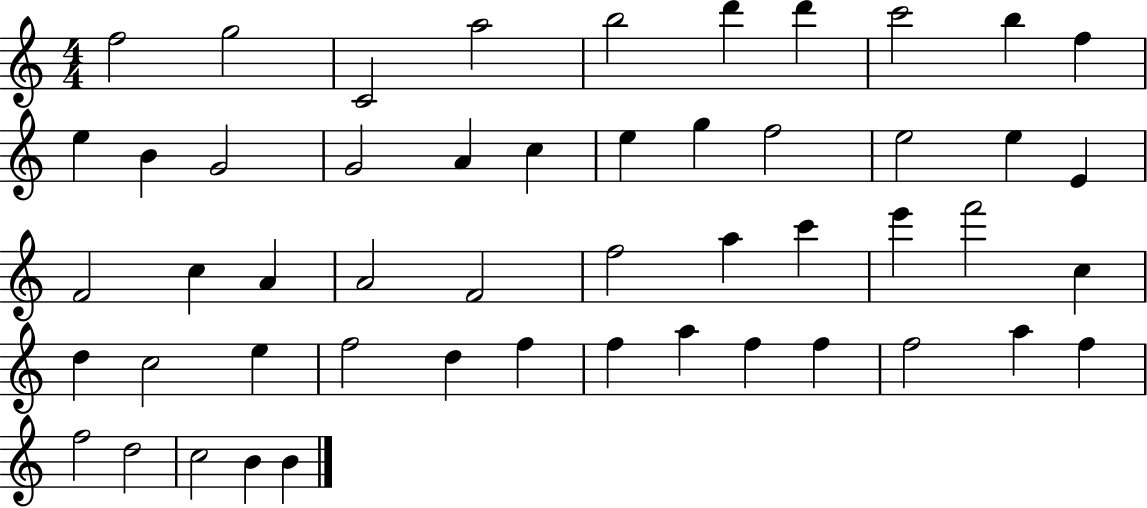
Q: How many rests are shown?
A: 0